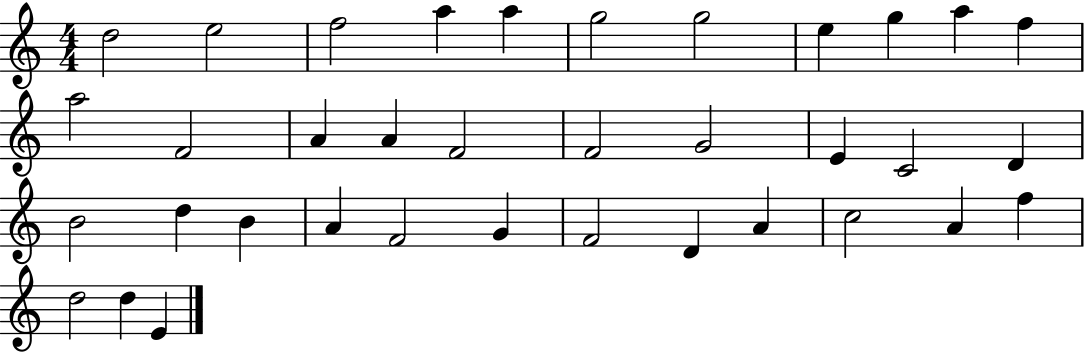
D5/h E5/h F5/h A5/q A5/q G5/h G5/h E5/q G5/q A5/q F5/q A5/h F4/h A4/q A4/q F4/h F4/h G4/h E4/q C4/h D4/q B4/h D5/q B4/q A4/q F4/h G4/q F4/h D4/q A4/q C5/h A4/q F5/q D5/h D5/q E4/q